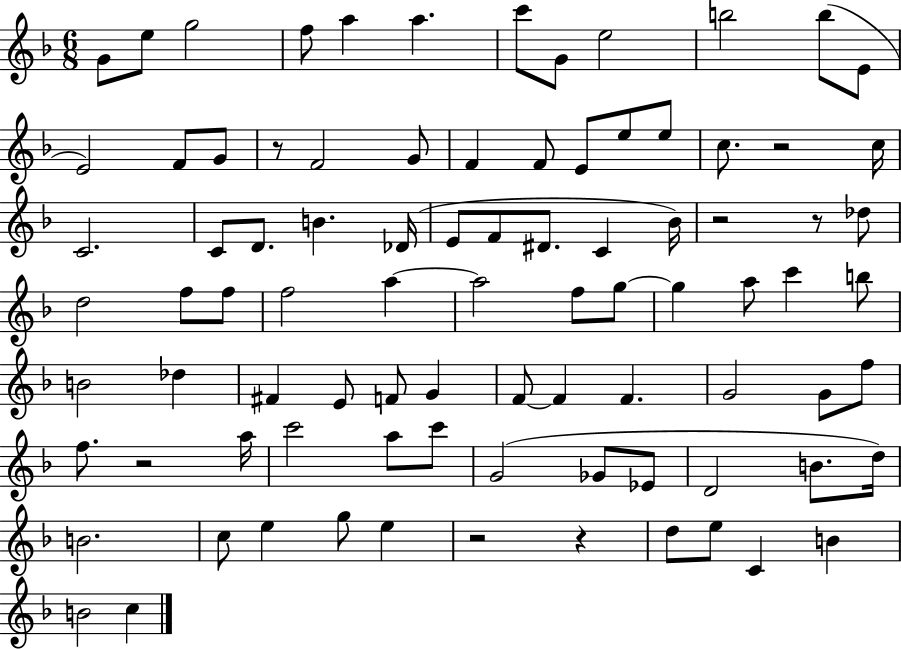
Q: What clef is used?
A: treble